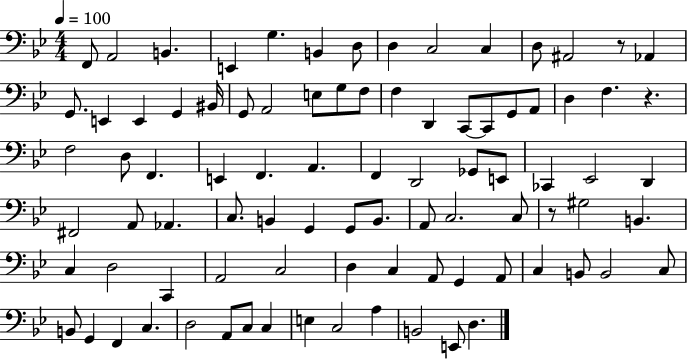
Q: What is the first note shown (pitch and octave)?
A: F2